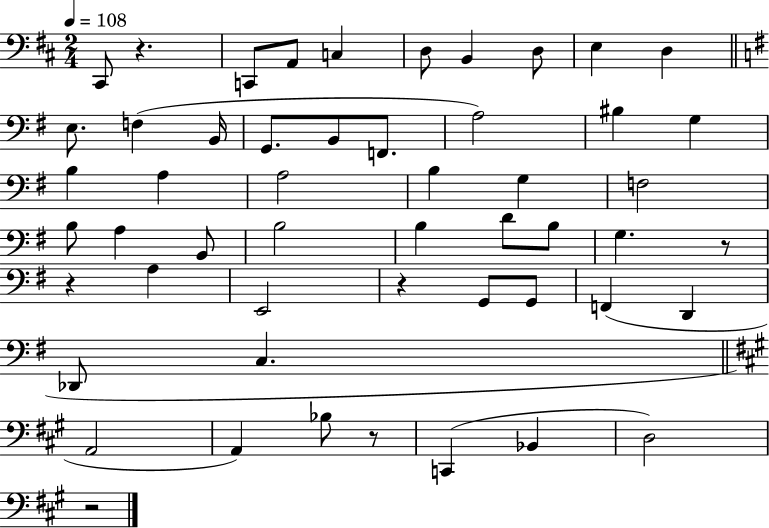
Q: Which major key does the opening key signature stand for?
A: D major